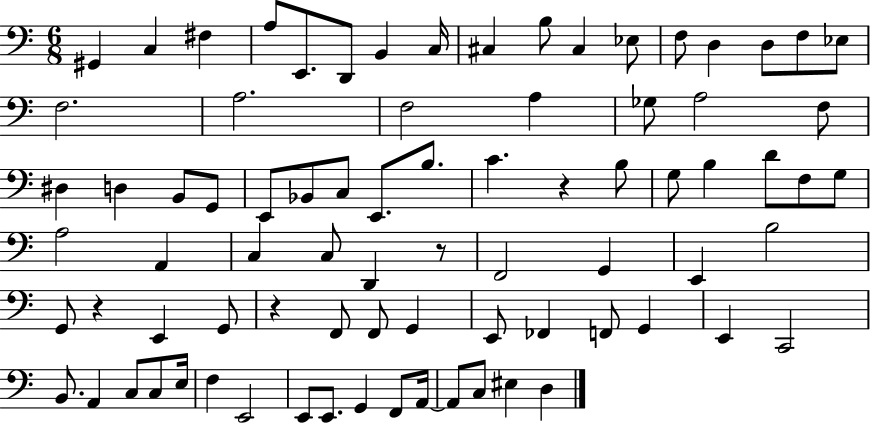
G#2/q C3/q F#3/q A3/e E2/e. D2/e B2/q C3/s C#3/q B3/e C#3/q Eb3/e F3/e D3/q D3/e F3/e Eb3/e F3/h. A3/h. F3/h A3/q Gb3/e A3/h F3/e D#3/q D3/q B2/e G2/e E2/e Bb2/e C3/e E2/e. B3/e. C4/q. R/q B3/e G3/e B3/q D4/e F3/e G3/e A3/h A2/q C3/q C3/e D2/q R/e F2/h G2/q E2/q B3/h G2/e R/q E2/q G2/e R/q F2/e F2/e G2/q E2/e Fb2/q F2/e G2/q E2/q C2/h B2/e. A2/q C3/e C3/e E3/s F3/q E2/h E2/e E2/e. G2/q F2/e A2/s A2/e C3/e E#3/q D3/q